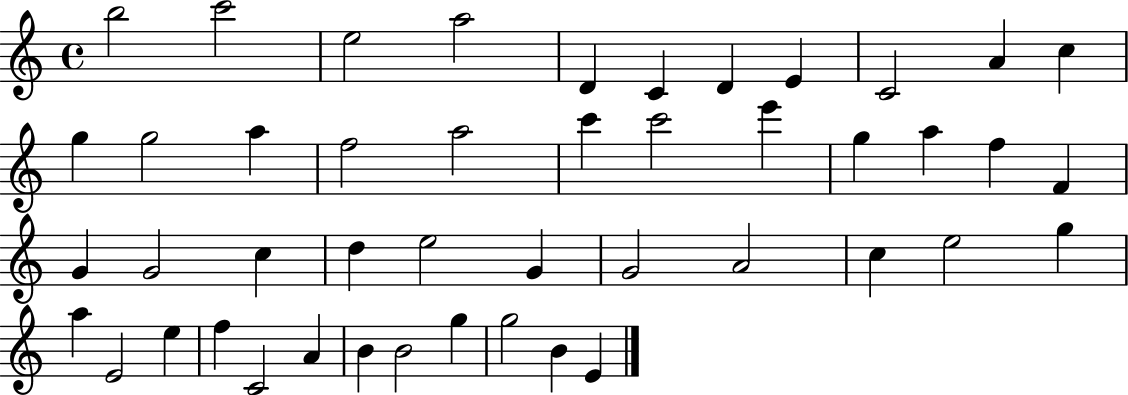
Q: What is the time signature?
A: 4/4